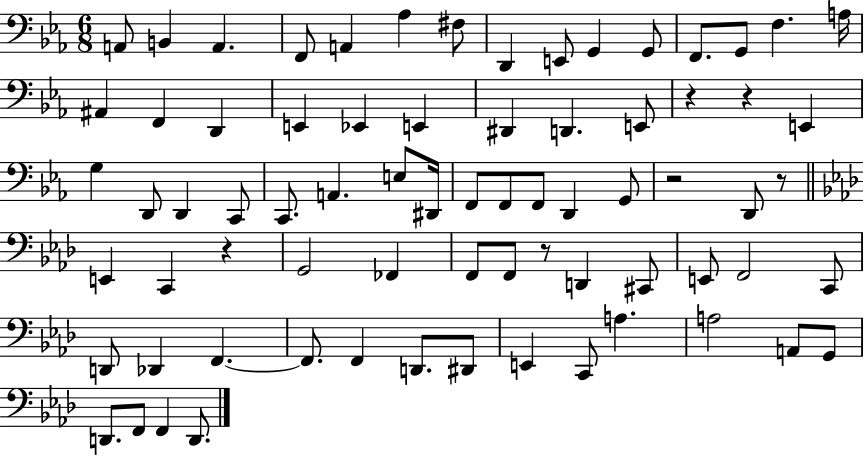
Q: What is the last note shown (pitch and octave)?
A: D2